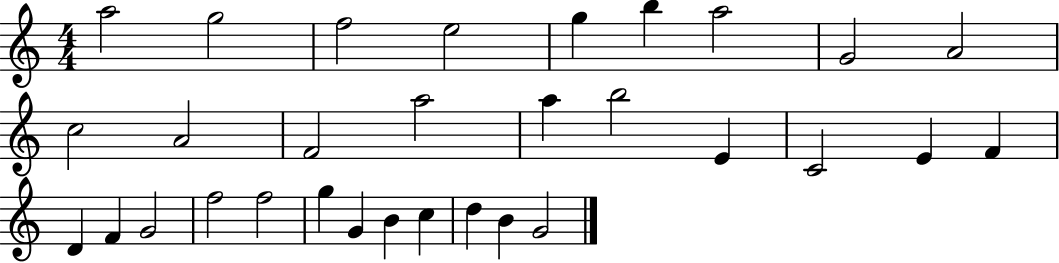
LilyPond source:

{
  \clef treble
  \numericTimeSignature
  \time 4/4
  \key c \major
  a''2 g''2 | f''2 e''2 | g''4 b''4 a''2 | g'2 a'2 | \break c''2 a'2 | f'2 a''2 | a''4 b''2 e'4 | c'2 e'4 f'4 | \break d'4 f'4 g'2 | f''2 f''2 | g''4 g'4 b'4 c''4 | d''4 b'4 g'2 | \break \bar "|."
}